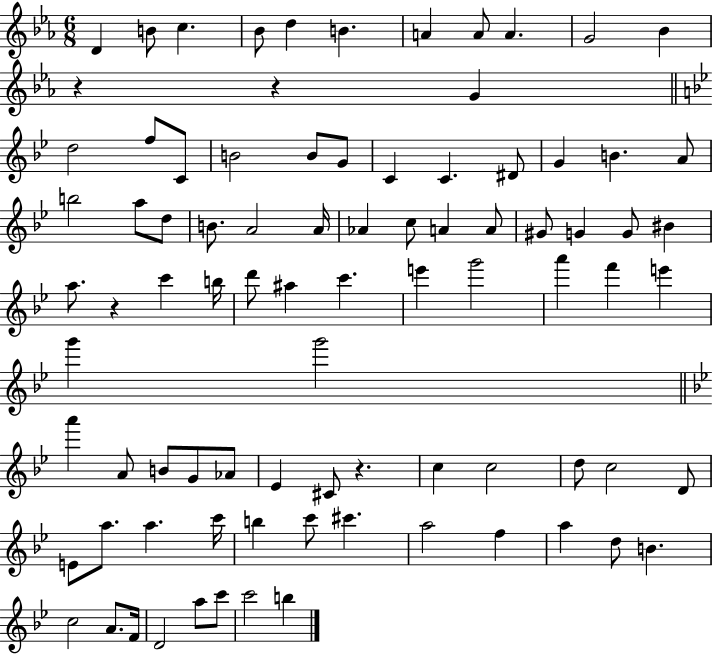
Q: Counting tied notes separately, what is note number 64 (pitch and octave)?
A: E4